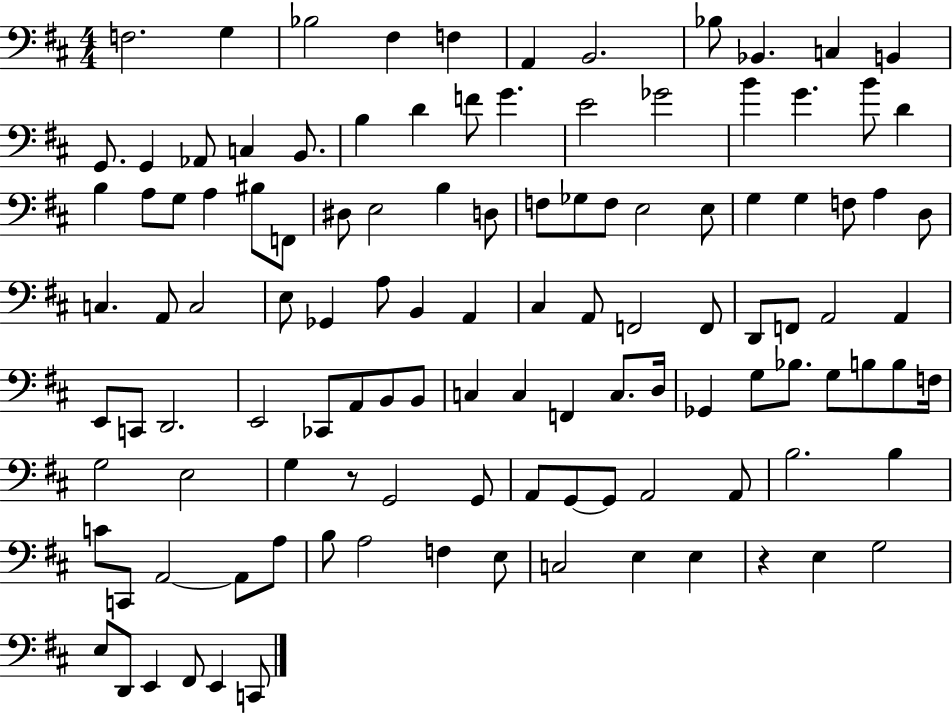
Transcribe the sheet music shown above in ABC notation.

X:1
T:
M:4/4
L:1/8
K:D clef=bass
=F,6 G,2 | _B,4 F,2 =F,2 | A,,2 B,,6 | _B, _B,,3 =C,2 =B,,2 |
G,,3/2 G,,2 _A,, =C,2 B,,3/2 | B,2 D2 =F G3 | E4 _G4 | B2 G3 B D2 |
B,2 A, G, A,2 ^B, =F,, | ^D, E,4 B,2 =D, | =F, _G, =F, E,4 E, | G,2 G,2 =F, A,2 D, |
=C,3 A,, =C,4 | E, _G,,2 A, B,,2 A,,2 | C,2 A,, =F,,4 =F,, | D,, =F,, A,,4 A,,2 |
E,, =C,, D,,6 | E,,4 _C,, A,, B,, B,, | =C,2 =C,2 =F,,2 =C,3/2 D,/2 | _G,,2 =G, _B,3/2 =G, =B, =B, =F,/2 |
G,4 E,4 | G,2 z G,,4 G,, | A,, G,,- G,, A,,4 A,, | B,6 B,2 |
=C =C,, A,,4- A,, A, | B, A,4 =F,2 E, | =C,4 E,2 E,2 | z2 E,2 G,4 |
E, D,, E,,2 F,, E,,2 =C,, |]